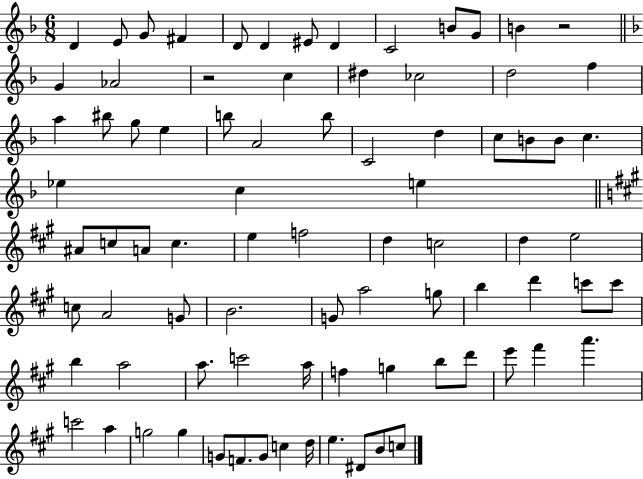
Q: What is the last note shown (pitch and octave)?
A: C5